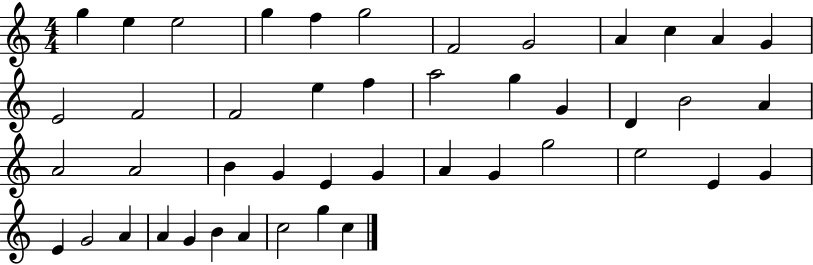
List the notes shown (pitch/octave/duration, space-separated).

G5/q E5/q E5/h G5/q F5/q G5/h F4/h G4/h A4/q C5/q A4/q G4/q E4/h F4/h F4/h E5/q F5/q A5/h G5/q G4/q D4/q B4/h A4/q A4/h A4/h B4/q G4/q E4/q G4/q A4/q G4/q G5/h E5/h E4/q G4/q E4/q G4/h A4/q A4/q G4/q B4/q A4/q C5/h G5/q C5/q